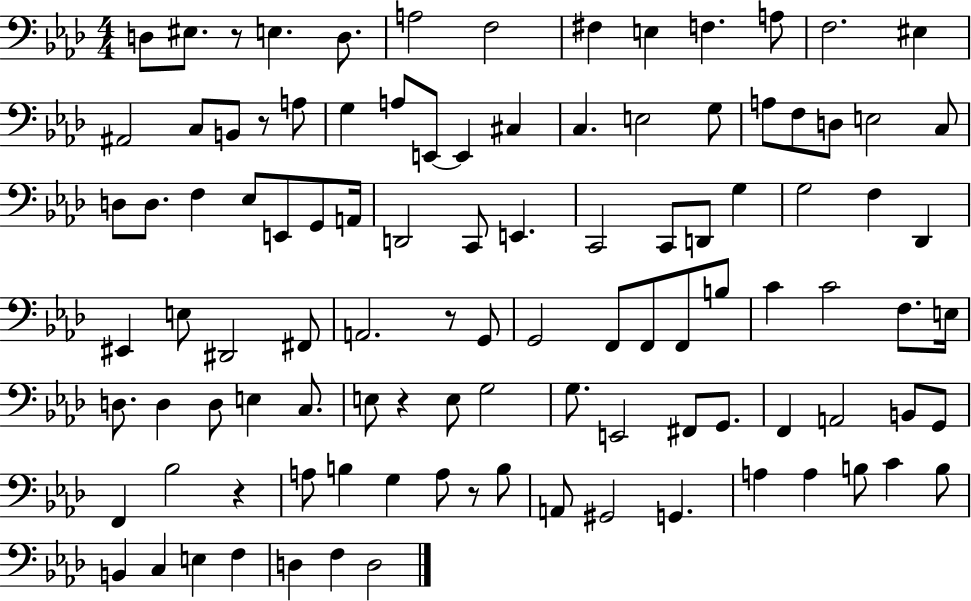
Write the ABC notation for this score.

X:1
T:
M:4/4
L:1/8
K:Ab clef=bass
=D, ^E,3/2 z =E,3 =D,3/2 | =A,4 F,4 | ^F,2 =E,2 =F,3 =A, | F,6 ^E,2 |
^A,,4 C, =B,, z =A, | G,2 =A, =E,,- =E,,2 ^C,2 | C,3 =E,4 G, | =A, F, =D, =E,4 C, |
=D, =D,3/2 F,2 E, =E,, G,, =A,,/2 | =D,,4 C,, =E,,3 | C,,4 C,, =D,, G,2 | G,4 F,2 D,,2 |
^E,,2 =E, ^D,,4 ^F,, | =A,,6 z G,, | G,,4 F,, F,, F,, =B, | C2 C4 F,3/2 =E,/2 |
=D,3/2 =D,2 =D, =E,2 C,3/2 | =E, z2 =E, G,4 | G,3/2 =E,,4 ^F,, G,,3/2 | F,,2 =A,,4 =B,, G,, |
F,,2 B,4 z2 | =A, =B,2 G,2 =A, z =B, | =A,, ^G,,4 =G,,3 | =A,2 =A,2 =B, C2 =B, |
=B,,2 C,2 =E,2 F,2 | =D,2 F,2 =D,4 |]